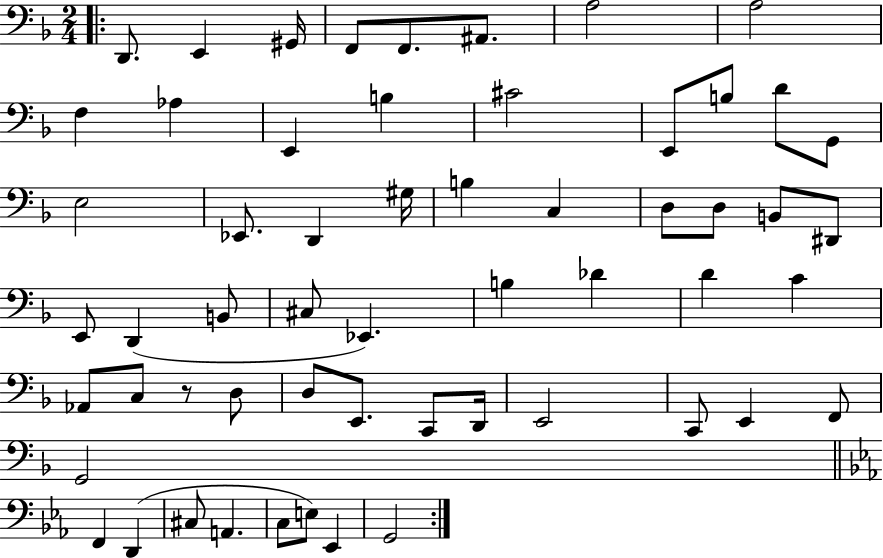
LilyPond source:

{
  \clef bass
  \numericTimeSignature
  \time 2/4
  \key f \major
  \repeat volta 2 { \bar ".|:" d,8. e,4 gis,16 | f,8 f,8. ais,8. | a2 | a2 | \break f4 aes4 | e,4 b4 | cis'2 | e,8 b8 d'8 g,8 | \break e2 | ees,8. d,4 gis16 | b4 c4 | d8 d8 b,8 dis,8 | \break e,8 d,4( b,8 | cis8 ees,4.) | b4 des'4 | d'4 c'4 | \break aes,8 c8 r8 d8 | d8 e,8. c,8 d,16 | e,2 | c,8 e,4 f,8 | \break g,2 | \bar "||" \break \key ees \major f,4 d,4( | cis8 a,4. | c8 e8) ees,4 | g,2 | \break }
}